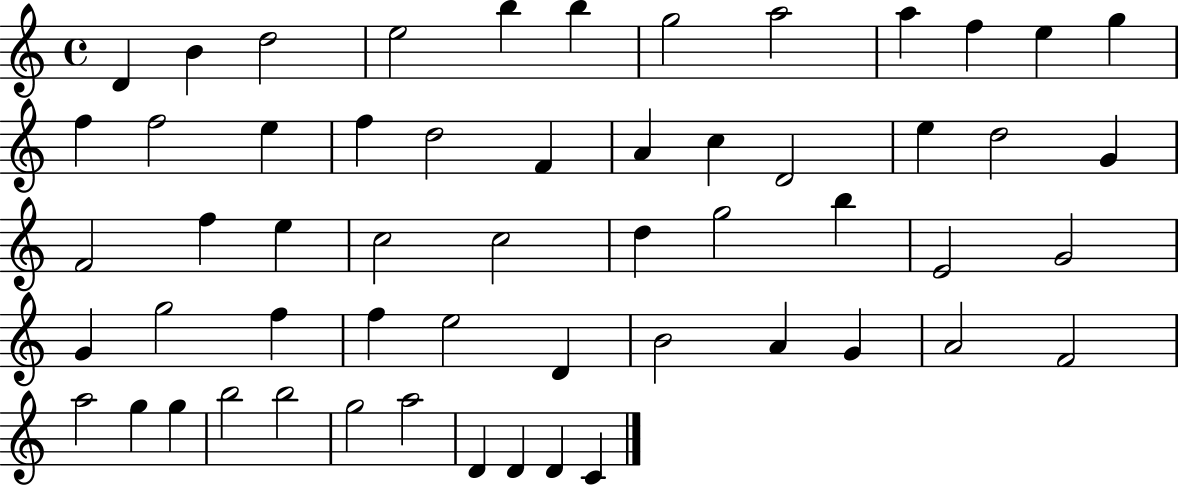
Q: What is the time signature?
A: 4/4